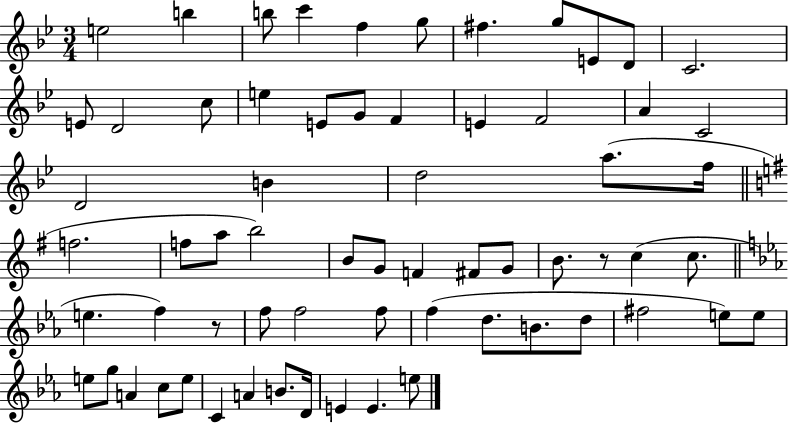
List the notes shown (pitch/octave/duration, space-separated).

E5/h B5/q B5/e C6/q F5/q G5/e F#5/q. G5/e E4/e D4/e C4/h. E4/e D4/h C5/e E5/q E4/e G4/e F4/q E4/q F4/h A4/q C4/h D4/h B4/q D5/h A5/e. F5/s F5/h. F5/e A5/e B5/h B4/e G4/e F4/q F#4/e G4/e B4/e. R/e C5/q C5/e. E5/q. F5/q R/e F5/e F5/h F5/e F5/q D5/e. B4/e. D5/e F#5/h E5/e E5/e E5/e G5/e A4/q C5/e E5/e C4/q A4/q B4/e. D4/s E4/q E4/q. E5/e